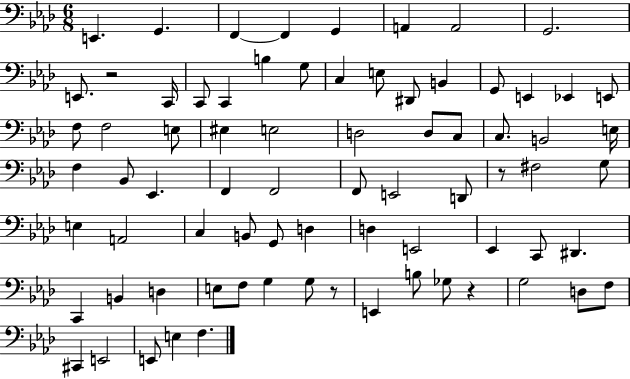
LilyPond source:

{
  \clef bass
  \numericTimeSignature
  \time 6/8
  \key aes \major
  e,4. g,4. | f,4~ f,4 g,4 | a,4 a,2 | g,2. | \break e,8. r2 c,16 | c,8 c,4 b4 g8 | c4 e8 dis,8 b,4 | g,8 e,4 ees,4 e,8 | \break f8 f2 e8 | eis4 e2 | d2 d8 c8 | c8. b,2 e16 | \break f4 bes,8 ees,4. | f,4 f,2 | f,8 e,2 d,8 | r8 fis2 g8 | \break e4 a,2 | c4 b,8 g,8 d4 | d4 e,2 | ees,4 c,8 dis,4. | \break c,4 b,4 d4 | e8 f8 g4 g8 r8 | e,4 b8 ges8 r4 | g2 d8 f8 | \break cis,4 e,2 | e,8 e4 f4. | \bar "|."
}